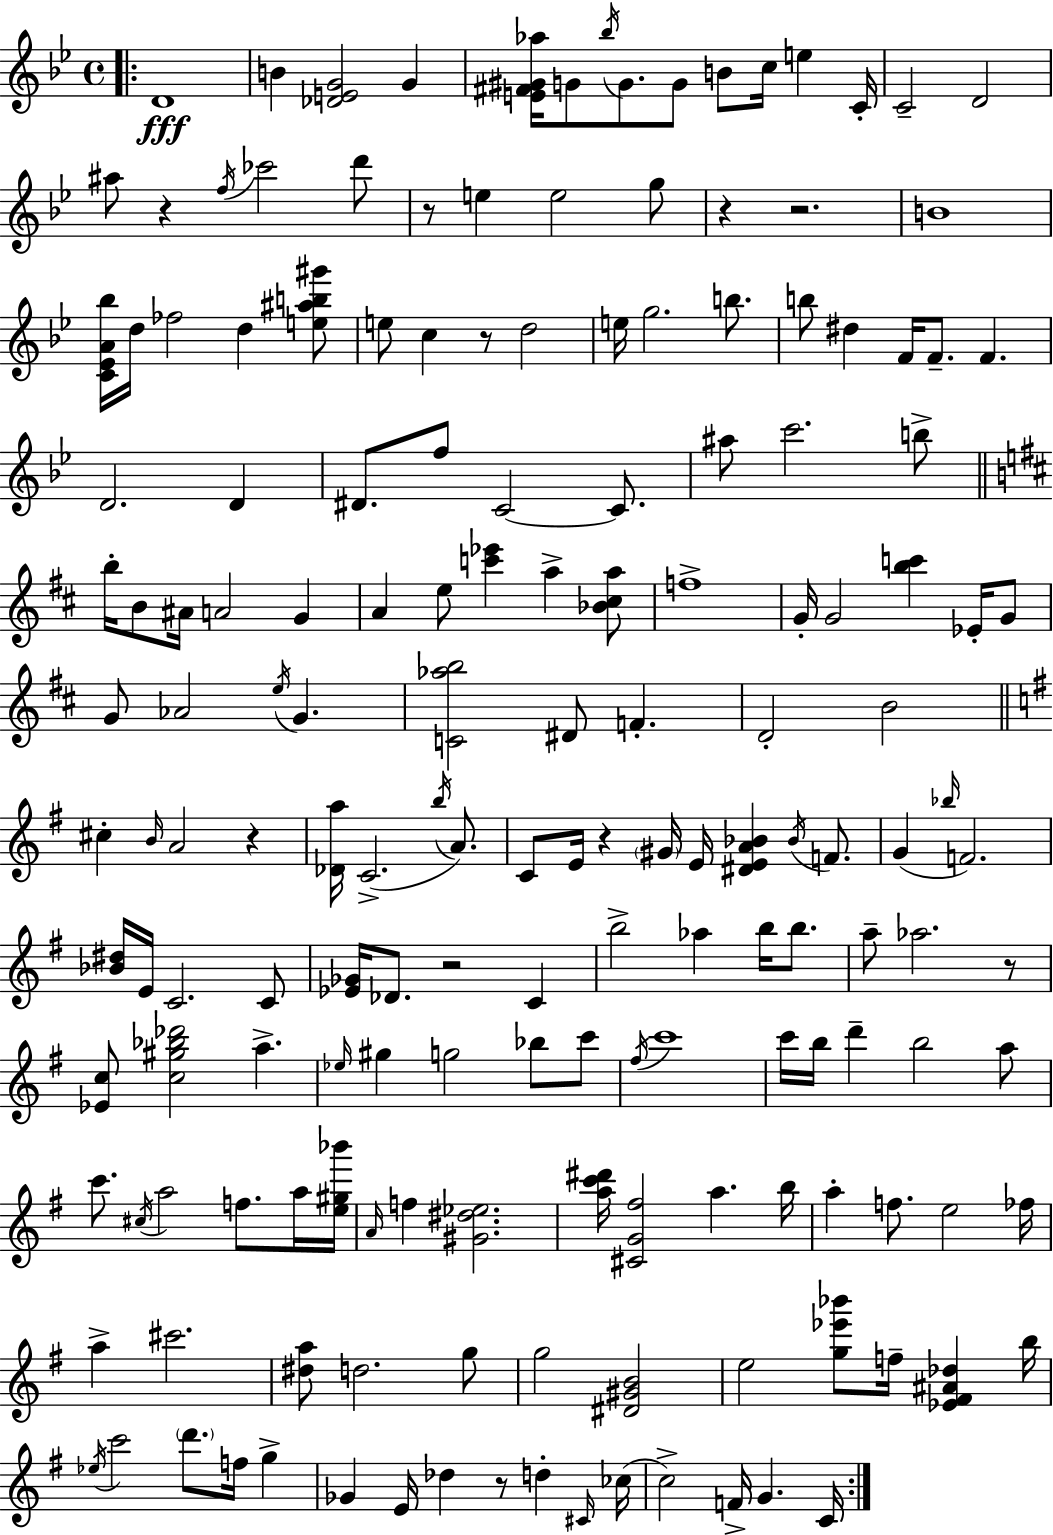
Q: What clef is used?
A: treble